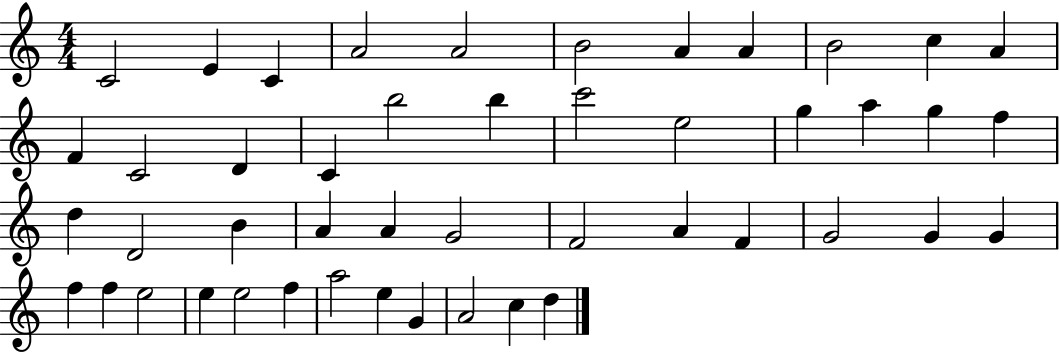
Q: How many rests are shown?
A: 0